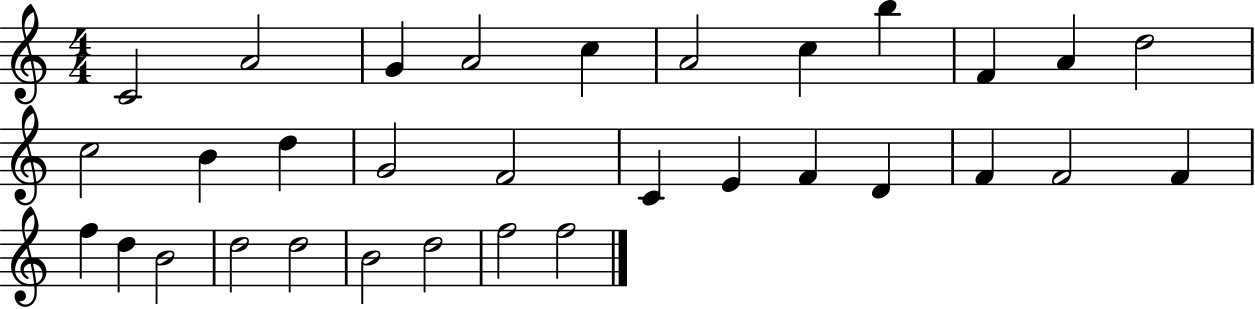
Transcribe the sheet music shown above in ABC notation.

X:1
T:
M:4/4
L:1/8
K:C
C4 A4 | G2 A4 c2 | A4 c2 b2 | F2 A2 d4 |
c4 B2 d2 | G4 F4 | C2 E2 F2 D2 | F2 F4 F2 |
f2 d2 B4 | d4 d4 | B4 d4 | f4 f4 |]